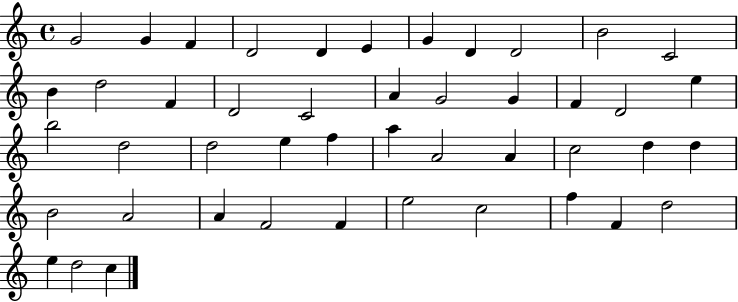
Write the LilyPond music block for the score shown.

{
  \clef treble
  \time 4/4
  \defaultTimeSignature
  \key c \major
  g'2 g'4 f'4 | d'2 d'4 e'4 | g'4 d'4 d'2 | b'2 c'2 | \break b'4 d''2 f'4 | d'2 c'2 | a'4 g'2 g'4 | f'4 d'2 e''4 | \break b''2 d''2 | d''2 e''4 f''4 | a''4 a'2 a'4 | c''2 d''4 d''4 | \break b'2 a'2 | a'4 f'2 f'4 | e''2 c''2 | f''4 f'4 d''2 | \break e''4 d''2 c''4 | \bar "|."
}